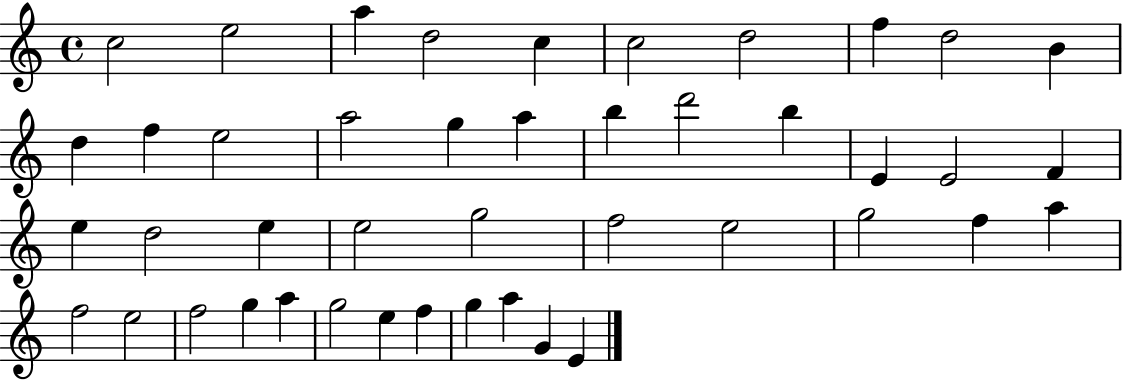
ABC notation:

X:1
T:
M:C
L:1/8
K:C
c4 e4 | a2 d4 c2 | c4 d4 | f2 d4 B2 |
d2 f2 e4 | a4 g2 a2 | b2 d'4 b2 | E2 E4 F2 |
e2 d4 e2 | e4 g4 | f4 e4 | g4 f2 a2 |
f4 e4 | f4 g2 a2 | g4 e2 f2 | g2 a2 G2 E2 |]